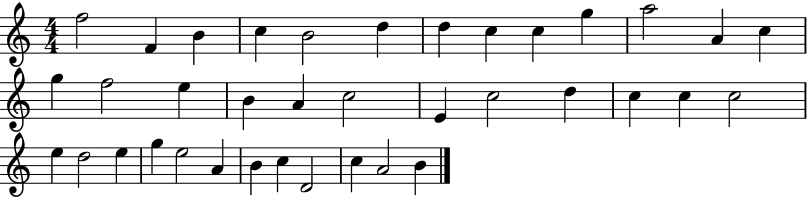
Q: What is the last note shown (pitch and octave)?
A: B4